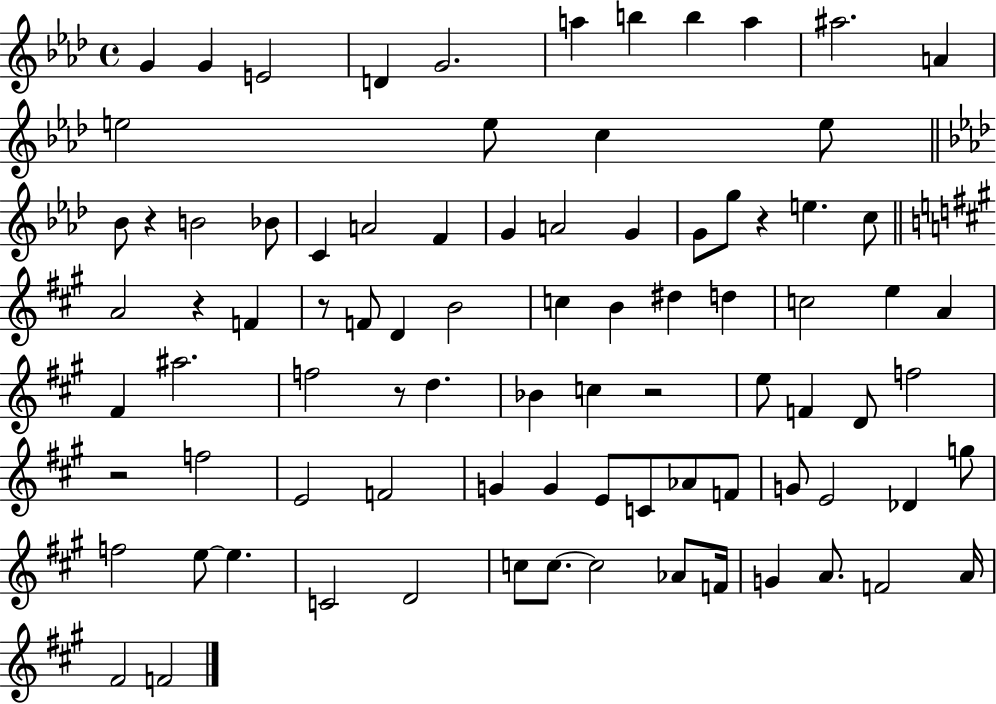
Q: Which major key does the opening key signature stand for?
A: Ab major